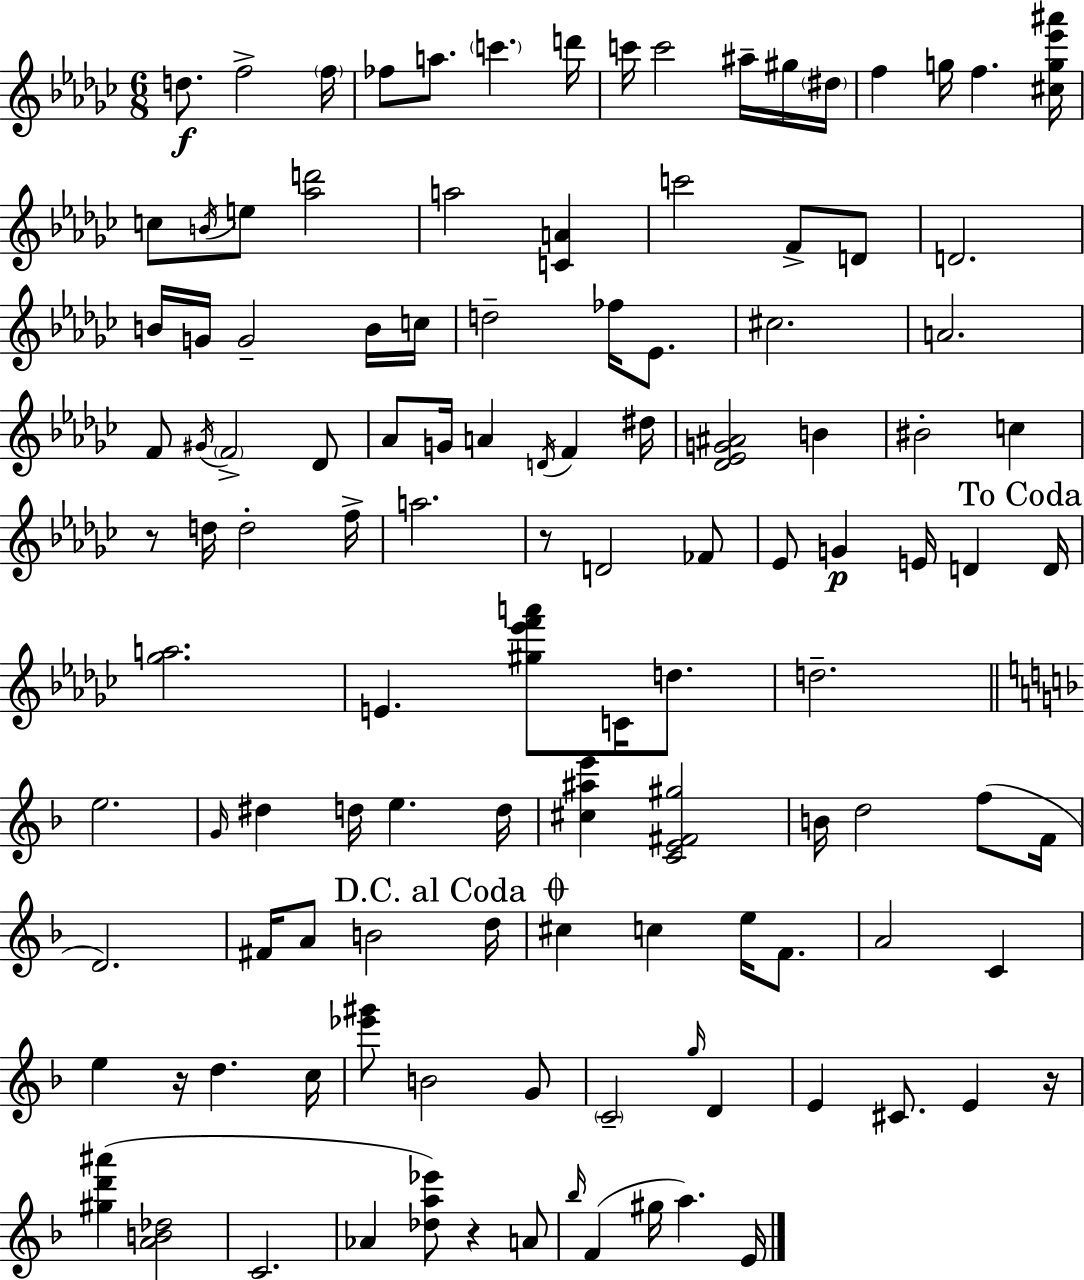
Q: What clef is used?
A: treble